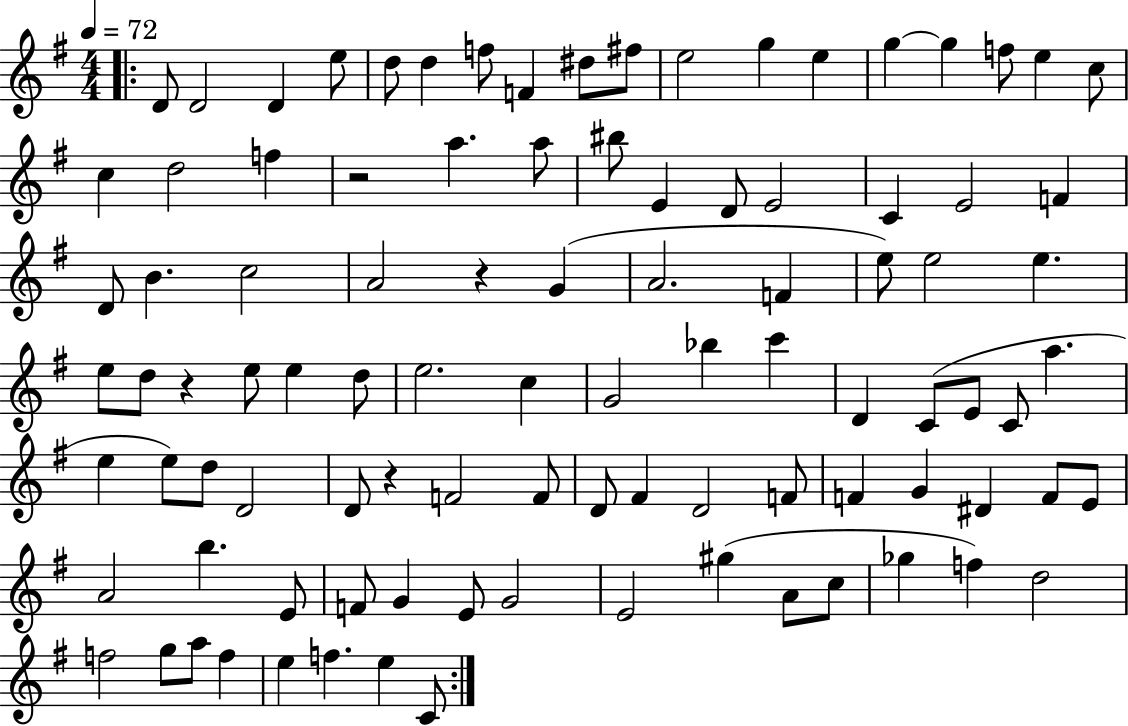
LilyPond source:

{
  \clef treble
  \numericTimeSignature
  \time 4/4
  \key g \major
  \tempo 4 = 72
  \repeat volta 2 { \bar ".|:" d'8 d'2 d'4 e''8 | d''8 d''4 f''8 f'4 dis''8 fis''8 | e''2 g''4 e''4 | g''4~ g''4 f''8 e''4 c''8 | \break c''4 d''2 f''4 | r2 a''4. a''8 | bis''8 e'4 d'8 e'2 | c'4 e'2 f'4 | \break d'8 b'4. c''2 | a'2 r4 g'4( | a'2. f'4 | e''8) e''2 e''4. | \break e''8 d''8 r4 e''8 e''4 d''8 | e''2. c''4 | g'2 bes''4 c'''4 | d'4 c'8( e'8 c'8 a''4. | \break e''4 e''8) d''8 d'2 | d'8 r4 f'2 f'8 | d'8 fis'4 d'2 f'8 | f'4 g'4 dis'4 f'8 e'8 | \break a'2 b''4. e'8 | f'8 g'4 e'8 g'2 | e'2 gis''4( a'8 c''8 | ges''4 f''4) d''2 | \break f''2 g''8 a''8 f''4 | e''4 f''4. e''4 c'8 | }
}